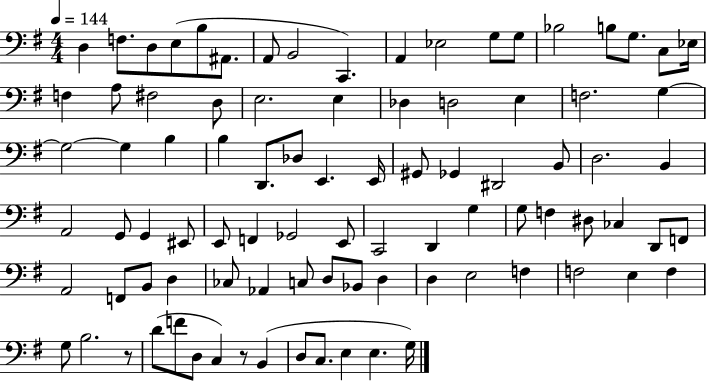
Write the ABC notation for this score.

X:1
T:
M:4/4
L:1/8
Q:1/4=144
K:G clef=bass
D,2 =F,3/2 D, (E, B, ^A,,3/2 | A,, B,,4 C,,3) | A,,2 _E,4 G, G, | _B,4 =B, G,3/2 C, _E,/2 |
=F,2 A, ^F,4 D, | E,6 E,2 | _D,2 =D,4 E,2 | =F,6 G,2- |
G,4- G,2 B,2 | B,2 D,,3/2 _D, E,,3 E,,/2 | ^G,, _G,,2 ^D,,4 B,, | D,6 B,,2 |
A,,4 G,, G,,2 ^E,, | E,, =F,,2 _G,,4 E,, | C,,4 D,,2 G,2 | G, =F,2 ^D, _C,2 =D,, =F,, |
A,,4 =F,, B,, D,2 | _C, _A,,2 =C, D, _B,, D,2 | D,2 E,4 =F,2 | =F,4 E,2 =F,2 |
G, B,6 z | (D =F D, C,2) z (B,,2 | D, C,3/2 E,2 E,3 G,/2) |]